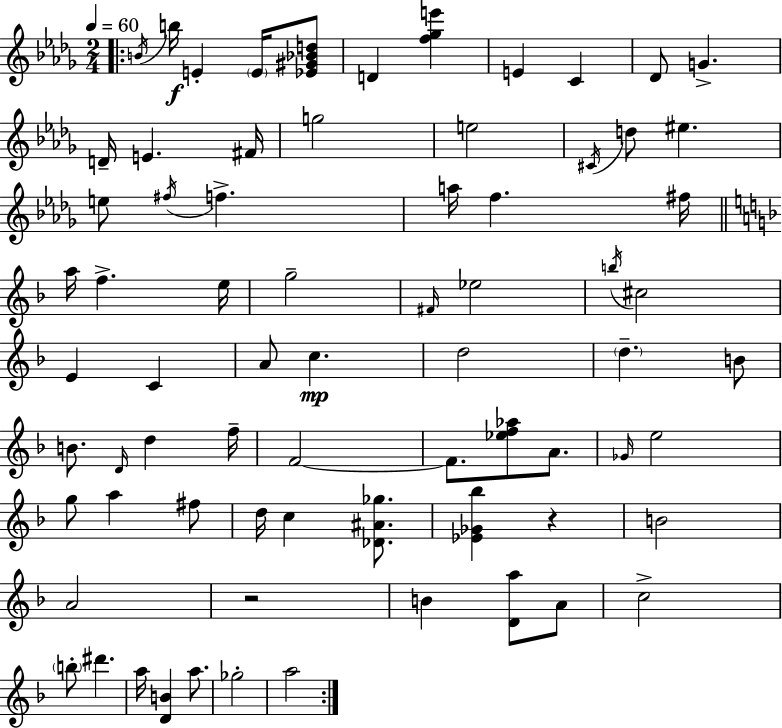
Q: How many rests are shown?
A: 2